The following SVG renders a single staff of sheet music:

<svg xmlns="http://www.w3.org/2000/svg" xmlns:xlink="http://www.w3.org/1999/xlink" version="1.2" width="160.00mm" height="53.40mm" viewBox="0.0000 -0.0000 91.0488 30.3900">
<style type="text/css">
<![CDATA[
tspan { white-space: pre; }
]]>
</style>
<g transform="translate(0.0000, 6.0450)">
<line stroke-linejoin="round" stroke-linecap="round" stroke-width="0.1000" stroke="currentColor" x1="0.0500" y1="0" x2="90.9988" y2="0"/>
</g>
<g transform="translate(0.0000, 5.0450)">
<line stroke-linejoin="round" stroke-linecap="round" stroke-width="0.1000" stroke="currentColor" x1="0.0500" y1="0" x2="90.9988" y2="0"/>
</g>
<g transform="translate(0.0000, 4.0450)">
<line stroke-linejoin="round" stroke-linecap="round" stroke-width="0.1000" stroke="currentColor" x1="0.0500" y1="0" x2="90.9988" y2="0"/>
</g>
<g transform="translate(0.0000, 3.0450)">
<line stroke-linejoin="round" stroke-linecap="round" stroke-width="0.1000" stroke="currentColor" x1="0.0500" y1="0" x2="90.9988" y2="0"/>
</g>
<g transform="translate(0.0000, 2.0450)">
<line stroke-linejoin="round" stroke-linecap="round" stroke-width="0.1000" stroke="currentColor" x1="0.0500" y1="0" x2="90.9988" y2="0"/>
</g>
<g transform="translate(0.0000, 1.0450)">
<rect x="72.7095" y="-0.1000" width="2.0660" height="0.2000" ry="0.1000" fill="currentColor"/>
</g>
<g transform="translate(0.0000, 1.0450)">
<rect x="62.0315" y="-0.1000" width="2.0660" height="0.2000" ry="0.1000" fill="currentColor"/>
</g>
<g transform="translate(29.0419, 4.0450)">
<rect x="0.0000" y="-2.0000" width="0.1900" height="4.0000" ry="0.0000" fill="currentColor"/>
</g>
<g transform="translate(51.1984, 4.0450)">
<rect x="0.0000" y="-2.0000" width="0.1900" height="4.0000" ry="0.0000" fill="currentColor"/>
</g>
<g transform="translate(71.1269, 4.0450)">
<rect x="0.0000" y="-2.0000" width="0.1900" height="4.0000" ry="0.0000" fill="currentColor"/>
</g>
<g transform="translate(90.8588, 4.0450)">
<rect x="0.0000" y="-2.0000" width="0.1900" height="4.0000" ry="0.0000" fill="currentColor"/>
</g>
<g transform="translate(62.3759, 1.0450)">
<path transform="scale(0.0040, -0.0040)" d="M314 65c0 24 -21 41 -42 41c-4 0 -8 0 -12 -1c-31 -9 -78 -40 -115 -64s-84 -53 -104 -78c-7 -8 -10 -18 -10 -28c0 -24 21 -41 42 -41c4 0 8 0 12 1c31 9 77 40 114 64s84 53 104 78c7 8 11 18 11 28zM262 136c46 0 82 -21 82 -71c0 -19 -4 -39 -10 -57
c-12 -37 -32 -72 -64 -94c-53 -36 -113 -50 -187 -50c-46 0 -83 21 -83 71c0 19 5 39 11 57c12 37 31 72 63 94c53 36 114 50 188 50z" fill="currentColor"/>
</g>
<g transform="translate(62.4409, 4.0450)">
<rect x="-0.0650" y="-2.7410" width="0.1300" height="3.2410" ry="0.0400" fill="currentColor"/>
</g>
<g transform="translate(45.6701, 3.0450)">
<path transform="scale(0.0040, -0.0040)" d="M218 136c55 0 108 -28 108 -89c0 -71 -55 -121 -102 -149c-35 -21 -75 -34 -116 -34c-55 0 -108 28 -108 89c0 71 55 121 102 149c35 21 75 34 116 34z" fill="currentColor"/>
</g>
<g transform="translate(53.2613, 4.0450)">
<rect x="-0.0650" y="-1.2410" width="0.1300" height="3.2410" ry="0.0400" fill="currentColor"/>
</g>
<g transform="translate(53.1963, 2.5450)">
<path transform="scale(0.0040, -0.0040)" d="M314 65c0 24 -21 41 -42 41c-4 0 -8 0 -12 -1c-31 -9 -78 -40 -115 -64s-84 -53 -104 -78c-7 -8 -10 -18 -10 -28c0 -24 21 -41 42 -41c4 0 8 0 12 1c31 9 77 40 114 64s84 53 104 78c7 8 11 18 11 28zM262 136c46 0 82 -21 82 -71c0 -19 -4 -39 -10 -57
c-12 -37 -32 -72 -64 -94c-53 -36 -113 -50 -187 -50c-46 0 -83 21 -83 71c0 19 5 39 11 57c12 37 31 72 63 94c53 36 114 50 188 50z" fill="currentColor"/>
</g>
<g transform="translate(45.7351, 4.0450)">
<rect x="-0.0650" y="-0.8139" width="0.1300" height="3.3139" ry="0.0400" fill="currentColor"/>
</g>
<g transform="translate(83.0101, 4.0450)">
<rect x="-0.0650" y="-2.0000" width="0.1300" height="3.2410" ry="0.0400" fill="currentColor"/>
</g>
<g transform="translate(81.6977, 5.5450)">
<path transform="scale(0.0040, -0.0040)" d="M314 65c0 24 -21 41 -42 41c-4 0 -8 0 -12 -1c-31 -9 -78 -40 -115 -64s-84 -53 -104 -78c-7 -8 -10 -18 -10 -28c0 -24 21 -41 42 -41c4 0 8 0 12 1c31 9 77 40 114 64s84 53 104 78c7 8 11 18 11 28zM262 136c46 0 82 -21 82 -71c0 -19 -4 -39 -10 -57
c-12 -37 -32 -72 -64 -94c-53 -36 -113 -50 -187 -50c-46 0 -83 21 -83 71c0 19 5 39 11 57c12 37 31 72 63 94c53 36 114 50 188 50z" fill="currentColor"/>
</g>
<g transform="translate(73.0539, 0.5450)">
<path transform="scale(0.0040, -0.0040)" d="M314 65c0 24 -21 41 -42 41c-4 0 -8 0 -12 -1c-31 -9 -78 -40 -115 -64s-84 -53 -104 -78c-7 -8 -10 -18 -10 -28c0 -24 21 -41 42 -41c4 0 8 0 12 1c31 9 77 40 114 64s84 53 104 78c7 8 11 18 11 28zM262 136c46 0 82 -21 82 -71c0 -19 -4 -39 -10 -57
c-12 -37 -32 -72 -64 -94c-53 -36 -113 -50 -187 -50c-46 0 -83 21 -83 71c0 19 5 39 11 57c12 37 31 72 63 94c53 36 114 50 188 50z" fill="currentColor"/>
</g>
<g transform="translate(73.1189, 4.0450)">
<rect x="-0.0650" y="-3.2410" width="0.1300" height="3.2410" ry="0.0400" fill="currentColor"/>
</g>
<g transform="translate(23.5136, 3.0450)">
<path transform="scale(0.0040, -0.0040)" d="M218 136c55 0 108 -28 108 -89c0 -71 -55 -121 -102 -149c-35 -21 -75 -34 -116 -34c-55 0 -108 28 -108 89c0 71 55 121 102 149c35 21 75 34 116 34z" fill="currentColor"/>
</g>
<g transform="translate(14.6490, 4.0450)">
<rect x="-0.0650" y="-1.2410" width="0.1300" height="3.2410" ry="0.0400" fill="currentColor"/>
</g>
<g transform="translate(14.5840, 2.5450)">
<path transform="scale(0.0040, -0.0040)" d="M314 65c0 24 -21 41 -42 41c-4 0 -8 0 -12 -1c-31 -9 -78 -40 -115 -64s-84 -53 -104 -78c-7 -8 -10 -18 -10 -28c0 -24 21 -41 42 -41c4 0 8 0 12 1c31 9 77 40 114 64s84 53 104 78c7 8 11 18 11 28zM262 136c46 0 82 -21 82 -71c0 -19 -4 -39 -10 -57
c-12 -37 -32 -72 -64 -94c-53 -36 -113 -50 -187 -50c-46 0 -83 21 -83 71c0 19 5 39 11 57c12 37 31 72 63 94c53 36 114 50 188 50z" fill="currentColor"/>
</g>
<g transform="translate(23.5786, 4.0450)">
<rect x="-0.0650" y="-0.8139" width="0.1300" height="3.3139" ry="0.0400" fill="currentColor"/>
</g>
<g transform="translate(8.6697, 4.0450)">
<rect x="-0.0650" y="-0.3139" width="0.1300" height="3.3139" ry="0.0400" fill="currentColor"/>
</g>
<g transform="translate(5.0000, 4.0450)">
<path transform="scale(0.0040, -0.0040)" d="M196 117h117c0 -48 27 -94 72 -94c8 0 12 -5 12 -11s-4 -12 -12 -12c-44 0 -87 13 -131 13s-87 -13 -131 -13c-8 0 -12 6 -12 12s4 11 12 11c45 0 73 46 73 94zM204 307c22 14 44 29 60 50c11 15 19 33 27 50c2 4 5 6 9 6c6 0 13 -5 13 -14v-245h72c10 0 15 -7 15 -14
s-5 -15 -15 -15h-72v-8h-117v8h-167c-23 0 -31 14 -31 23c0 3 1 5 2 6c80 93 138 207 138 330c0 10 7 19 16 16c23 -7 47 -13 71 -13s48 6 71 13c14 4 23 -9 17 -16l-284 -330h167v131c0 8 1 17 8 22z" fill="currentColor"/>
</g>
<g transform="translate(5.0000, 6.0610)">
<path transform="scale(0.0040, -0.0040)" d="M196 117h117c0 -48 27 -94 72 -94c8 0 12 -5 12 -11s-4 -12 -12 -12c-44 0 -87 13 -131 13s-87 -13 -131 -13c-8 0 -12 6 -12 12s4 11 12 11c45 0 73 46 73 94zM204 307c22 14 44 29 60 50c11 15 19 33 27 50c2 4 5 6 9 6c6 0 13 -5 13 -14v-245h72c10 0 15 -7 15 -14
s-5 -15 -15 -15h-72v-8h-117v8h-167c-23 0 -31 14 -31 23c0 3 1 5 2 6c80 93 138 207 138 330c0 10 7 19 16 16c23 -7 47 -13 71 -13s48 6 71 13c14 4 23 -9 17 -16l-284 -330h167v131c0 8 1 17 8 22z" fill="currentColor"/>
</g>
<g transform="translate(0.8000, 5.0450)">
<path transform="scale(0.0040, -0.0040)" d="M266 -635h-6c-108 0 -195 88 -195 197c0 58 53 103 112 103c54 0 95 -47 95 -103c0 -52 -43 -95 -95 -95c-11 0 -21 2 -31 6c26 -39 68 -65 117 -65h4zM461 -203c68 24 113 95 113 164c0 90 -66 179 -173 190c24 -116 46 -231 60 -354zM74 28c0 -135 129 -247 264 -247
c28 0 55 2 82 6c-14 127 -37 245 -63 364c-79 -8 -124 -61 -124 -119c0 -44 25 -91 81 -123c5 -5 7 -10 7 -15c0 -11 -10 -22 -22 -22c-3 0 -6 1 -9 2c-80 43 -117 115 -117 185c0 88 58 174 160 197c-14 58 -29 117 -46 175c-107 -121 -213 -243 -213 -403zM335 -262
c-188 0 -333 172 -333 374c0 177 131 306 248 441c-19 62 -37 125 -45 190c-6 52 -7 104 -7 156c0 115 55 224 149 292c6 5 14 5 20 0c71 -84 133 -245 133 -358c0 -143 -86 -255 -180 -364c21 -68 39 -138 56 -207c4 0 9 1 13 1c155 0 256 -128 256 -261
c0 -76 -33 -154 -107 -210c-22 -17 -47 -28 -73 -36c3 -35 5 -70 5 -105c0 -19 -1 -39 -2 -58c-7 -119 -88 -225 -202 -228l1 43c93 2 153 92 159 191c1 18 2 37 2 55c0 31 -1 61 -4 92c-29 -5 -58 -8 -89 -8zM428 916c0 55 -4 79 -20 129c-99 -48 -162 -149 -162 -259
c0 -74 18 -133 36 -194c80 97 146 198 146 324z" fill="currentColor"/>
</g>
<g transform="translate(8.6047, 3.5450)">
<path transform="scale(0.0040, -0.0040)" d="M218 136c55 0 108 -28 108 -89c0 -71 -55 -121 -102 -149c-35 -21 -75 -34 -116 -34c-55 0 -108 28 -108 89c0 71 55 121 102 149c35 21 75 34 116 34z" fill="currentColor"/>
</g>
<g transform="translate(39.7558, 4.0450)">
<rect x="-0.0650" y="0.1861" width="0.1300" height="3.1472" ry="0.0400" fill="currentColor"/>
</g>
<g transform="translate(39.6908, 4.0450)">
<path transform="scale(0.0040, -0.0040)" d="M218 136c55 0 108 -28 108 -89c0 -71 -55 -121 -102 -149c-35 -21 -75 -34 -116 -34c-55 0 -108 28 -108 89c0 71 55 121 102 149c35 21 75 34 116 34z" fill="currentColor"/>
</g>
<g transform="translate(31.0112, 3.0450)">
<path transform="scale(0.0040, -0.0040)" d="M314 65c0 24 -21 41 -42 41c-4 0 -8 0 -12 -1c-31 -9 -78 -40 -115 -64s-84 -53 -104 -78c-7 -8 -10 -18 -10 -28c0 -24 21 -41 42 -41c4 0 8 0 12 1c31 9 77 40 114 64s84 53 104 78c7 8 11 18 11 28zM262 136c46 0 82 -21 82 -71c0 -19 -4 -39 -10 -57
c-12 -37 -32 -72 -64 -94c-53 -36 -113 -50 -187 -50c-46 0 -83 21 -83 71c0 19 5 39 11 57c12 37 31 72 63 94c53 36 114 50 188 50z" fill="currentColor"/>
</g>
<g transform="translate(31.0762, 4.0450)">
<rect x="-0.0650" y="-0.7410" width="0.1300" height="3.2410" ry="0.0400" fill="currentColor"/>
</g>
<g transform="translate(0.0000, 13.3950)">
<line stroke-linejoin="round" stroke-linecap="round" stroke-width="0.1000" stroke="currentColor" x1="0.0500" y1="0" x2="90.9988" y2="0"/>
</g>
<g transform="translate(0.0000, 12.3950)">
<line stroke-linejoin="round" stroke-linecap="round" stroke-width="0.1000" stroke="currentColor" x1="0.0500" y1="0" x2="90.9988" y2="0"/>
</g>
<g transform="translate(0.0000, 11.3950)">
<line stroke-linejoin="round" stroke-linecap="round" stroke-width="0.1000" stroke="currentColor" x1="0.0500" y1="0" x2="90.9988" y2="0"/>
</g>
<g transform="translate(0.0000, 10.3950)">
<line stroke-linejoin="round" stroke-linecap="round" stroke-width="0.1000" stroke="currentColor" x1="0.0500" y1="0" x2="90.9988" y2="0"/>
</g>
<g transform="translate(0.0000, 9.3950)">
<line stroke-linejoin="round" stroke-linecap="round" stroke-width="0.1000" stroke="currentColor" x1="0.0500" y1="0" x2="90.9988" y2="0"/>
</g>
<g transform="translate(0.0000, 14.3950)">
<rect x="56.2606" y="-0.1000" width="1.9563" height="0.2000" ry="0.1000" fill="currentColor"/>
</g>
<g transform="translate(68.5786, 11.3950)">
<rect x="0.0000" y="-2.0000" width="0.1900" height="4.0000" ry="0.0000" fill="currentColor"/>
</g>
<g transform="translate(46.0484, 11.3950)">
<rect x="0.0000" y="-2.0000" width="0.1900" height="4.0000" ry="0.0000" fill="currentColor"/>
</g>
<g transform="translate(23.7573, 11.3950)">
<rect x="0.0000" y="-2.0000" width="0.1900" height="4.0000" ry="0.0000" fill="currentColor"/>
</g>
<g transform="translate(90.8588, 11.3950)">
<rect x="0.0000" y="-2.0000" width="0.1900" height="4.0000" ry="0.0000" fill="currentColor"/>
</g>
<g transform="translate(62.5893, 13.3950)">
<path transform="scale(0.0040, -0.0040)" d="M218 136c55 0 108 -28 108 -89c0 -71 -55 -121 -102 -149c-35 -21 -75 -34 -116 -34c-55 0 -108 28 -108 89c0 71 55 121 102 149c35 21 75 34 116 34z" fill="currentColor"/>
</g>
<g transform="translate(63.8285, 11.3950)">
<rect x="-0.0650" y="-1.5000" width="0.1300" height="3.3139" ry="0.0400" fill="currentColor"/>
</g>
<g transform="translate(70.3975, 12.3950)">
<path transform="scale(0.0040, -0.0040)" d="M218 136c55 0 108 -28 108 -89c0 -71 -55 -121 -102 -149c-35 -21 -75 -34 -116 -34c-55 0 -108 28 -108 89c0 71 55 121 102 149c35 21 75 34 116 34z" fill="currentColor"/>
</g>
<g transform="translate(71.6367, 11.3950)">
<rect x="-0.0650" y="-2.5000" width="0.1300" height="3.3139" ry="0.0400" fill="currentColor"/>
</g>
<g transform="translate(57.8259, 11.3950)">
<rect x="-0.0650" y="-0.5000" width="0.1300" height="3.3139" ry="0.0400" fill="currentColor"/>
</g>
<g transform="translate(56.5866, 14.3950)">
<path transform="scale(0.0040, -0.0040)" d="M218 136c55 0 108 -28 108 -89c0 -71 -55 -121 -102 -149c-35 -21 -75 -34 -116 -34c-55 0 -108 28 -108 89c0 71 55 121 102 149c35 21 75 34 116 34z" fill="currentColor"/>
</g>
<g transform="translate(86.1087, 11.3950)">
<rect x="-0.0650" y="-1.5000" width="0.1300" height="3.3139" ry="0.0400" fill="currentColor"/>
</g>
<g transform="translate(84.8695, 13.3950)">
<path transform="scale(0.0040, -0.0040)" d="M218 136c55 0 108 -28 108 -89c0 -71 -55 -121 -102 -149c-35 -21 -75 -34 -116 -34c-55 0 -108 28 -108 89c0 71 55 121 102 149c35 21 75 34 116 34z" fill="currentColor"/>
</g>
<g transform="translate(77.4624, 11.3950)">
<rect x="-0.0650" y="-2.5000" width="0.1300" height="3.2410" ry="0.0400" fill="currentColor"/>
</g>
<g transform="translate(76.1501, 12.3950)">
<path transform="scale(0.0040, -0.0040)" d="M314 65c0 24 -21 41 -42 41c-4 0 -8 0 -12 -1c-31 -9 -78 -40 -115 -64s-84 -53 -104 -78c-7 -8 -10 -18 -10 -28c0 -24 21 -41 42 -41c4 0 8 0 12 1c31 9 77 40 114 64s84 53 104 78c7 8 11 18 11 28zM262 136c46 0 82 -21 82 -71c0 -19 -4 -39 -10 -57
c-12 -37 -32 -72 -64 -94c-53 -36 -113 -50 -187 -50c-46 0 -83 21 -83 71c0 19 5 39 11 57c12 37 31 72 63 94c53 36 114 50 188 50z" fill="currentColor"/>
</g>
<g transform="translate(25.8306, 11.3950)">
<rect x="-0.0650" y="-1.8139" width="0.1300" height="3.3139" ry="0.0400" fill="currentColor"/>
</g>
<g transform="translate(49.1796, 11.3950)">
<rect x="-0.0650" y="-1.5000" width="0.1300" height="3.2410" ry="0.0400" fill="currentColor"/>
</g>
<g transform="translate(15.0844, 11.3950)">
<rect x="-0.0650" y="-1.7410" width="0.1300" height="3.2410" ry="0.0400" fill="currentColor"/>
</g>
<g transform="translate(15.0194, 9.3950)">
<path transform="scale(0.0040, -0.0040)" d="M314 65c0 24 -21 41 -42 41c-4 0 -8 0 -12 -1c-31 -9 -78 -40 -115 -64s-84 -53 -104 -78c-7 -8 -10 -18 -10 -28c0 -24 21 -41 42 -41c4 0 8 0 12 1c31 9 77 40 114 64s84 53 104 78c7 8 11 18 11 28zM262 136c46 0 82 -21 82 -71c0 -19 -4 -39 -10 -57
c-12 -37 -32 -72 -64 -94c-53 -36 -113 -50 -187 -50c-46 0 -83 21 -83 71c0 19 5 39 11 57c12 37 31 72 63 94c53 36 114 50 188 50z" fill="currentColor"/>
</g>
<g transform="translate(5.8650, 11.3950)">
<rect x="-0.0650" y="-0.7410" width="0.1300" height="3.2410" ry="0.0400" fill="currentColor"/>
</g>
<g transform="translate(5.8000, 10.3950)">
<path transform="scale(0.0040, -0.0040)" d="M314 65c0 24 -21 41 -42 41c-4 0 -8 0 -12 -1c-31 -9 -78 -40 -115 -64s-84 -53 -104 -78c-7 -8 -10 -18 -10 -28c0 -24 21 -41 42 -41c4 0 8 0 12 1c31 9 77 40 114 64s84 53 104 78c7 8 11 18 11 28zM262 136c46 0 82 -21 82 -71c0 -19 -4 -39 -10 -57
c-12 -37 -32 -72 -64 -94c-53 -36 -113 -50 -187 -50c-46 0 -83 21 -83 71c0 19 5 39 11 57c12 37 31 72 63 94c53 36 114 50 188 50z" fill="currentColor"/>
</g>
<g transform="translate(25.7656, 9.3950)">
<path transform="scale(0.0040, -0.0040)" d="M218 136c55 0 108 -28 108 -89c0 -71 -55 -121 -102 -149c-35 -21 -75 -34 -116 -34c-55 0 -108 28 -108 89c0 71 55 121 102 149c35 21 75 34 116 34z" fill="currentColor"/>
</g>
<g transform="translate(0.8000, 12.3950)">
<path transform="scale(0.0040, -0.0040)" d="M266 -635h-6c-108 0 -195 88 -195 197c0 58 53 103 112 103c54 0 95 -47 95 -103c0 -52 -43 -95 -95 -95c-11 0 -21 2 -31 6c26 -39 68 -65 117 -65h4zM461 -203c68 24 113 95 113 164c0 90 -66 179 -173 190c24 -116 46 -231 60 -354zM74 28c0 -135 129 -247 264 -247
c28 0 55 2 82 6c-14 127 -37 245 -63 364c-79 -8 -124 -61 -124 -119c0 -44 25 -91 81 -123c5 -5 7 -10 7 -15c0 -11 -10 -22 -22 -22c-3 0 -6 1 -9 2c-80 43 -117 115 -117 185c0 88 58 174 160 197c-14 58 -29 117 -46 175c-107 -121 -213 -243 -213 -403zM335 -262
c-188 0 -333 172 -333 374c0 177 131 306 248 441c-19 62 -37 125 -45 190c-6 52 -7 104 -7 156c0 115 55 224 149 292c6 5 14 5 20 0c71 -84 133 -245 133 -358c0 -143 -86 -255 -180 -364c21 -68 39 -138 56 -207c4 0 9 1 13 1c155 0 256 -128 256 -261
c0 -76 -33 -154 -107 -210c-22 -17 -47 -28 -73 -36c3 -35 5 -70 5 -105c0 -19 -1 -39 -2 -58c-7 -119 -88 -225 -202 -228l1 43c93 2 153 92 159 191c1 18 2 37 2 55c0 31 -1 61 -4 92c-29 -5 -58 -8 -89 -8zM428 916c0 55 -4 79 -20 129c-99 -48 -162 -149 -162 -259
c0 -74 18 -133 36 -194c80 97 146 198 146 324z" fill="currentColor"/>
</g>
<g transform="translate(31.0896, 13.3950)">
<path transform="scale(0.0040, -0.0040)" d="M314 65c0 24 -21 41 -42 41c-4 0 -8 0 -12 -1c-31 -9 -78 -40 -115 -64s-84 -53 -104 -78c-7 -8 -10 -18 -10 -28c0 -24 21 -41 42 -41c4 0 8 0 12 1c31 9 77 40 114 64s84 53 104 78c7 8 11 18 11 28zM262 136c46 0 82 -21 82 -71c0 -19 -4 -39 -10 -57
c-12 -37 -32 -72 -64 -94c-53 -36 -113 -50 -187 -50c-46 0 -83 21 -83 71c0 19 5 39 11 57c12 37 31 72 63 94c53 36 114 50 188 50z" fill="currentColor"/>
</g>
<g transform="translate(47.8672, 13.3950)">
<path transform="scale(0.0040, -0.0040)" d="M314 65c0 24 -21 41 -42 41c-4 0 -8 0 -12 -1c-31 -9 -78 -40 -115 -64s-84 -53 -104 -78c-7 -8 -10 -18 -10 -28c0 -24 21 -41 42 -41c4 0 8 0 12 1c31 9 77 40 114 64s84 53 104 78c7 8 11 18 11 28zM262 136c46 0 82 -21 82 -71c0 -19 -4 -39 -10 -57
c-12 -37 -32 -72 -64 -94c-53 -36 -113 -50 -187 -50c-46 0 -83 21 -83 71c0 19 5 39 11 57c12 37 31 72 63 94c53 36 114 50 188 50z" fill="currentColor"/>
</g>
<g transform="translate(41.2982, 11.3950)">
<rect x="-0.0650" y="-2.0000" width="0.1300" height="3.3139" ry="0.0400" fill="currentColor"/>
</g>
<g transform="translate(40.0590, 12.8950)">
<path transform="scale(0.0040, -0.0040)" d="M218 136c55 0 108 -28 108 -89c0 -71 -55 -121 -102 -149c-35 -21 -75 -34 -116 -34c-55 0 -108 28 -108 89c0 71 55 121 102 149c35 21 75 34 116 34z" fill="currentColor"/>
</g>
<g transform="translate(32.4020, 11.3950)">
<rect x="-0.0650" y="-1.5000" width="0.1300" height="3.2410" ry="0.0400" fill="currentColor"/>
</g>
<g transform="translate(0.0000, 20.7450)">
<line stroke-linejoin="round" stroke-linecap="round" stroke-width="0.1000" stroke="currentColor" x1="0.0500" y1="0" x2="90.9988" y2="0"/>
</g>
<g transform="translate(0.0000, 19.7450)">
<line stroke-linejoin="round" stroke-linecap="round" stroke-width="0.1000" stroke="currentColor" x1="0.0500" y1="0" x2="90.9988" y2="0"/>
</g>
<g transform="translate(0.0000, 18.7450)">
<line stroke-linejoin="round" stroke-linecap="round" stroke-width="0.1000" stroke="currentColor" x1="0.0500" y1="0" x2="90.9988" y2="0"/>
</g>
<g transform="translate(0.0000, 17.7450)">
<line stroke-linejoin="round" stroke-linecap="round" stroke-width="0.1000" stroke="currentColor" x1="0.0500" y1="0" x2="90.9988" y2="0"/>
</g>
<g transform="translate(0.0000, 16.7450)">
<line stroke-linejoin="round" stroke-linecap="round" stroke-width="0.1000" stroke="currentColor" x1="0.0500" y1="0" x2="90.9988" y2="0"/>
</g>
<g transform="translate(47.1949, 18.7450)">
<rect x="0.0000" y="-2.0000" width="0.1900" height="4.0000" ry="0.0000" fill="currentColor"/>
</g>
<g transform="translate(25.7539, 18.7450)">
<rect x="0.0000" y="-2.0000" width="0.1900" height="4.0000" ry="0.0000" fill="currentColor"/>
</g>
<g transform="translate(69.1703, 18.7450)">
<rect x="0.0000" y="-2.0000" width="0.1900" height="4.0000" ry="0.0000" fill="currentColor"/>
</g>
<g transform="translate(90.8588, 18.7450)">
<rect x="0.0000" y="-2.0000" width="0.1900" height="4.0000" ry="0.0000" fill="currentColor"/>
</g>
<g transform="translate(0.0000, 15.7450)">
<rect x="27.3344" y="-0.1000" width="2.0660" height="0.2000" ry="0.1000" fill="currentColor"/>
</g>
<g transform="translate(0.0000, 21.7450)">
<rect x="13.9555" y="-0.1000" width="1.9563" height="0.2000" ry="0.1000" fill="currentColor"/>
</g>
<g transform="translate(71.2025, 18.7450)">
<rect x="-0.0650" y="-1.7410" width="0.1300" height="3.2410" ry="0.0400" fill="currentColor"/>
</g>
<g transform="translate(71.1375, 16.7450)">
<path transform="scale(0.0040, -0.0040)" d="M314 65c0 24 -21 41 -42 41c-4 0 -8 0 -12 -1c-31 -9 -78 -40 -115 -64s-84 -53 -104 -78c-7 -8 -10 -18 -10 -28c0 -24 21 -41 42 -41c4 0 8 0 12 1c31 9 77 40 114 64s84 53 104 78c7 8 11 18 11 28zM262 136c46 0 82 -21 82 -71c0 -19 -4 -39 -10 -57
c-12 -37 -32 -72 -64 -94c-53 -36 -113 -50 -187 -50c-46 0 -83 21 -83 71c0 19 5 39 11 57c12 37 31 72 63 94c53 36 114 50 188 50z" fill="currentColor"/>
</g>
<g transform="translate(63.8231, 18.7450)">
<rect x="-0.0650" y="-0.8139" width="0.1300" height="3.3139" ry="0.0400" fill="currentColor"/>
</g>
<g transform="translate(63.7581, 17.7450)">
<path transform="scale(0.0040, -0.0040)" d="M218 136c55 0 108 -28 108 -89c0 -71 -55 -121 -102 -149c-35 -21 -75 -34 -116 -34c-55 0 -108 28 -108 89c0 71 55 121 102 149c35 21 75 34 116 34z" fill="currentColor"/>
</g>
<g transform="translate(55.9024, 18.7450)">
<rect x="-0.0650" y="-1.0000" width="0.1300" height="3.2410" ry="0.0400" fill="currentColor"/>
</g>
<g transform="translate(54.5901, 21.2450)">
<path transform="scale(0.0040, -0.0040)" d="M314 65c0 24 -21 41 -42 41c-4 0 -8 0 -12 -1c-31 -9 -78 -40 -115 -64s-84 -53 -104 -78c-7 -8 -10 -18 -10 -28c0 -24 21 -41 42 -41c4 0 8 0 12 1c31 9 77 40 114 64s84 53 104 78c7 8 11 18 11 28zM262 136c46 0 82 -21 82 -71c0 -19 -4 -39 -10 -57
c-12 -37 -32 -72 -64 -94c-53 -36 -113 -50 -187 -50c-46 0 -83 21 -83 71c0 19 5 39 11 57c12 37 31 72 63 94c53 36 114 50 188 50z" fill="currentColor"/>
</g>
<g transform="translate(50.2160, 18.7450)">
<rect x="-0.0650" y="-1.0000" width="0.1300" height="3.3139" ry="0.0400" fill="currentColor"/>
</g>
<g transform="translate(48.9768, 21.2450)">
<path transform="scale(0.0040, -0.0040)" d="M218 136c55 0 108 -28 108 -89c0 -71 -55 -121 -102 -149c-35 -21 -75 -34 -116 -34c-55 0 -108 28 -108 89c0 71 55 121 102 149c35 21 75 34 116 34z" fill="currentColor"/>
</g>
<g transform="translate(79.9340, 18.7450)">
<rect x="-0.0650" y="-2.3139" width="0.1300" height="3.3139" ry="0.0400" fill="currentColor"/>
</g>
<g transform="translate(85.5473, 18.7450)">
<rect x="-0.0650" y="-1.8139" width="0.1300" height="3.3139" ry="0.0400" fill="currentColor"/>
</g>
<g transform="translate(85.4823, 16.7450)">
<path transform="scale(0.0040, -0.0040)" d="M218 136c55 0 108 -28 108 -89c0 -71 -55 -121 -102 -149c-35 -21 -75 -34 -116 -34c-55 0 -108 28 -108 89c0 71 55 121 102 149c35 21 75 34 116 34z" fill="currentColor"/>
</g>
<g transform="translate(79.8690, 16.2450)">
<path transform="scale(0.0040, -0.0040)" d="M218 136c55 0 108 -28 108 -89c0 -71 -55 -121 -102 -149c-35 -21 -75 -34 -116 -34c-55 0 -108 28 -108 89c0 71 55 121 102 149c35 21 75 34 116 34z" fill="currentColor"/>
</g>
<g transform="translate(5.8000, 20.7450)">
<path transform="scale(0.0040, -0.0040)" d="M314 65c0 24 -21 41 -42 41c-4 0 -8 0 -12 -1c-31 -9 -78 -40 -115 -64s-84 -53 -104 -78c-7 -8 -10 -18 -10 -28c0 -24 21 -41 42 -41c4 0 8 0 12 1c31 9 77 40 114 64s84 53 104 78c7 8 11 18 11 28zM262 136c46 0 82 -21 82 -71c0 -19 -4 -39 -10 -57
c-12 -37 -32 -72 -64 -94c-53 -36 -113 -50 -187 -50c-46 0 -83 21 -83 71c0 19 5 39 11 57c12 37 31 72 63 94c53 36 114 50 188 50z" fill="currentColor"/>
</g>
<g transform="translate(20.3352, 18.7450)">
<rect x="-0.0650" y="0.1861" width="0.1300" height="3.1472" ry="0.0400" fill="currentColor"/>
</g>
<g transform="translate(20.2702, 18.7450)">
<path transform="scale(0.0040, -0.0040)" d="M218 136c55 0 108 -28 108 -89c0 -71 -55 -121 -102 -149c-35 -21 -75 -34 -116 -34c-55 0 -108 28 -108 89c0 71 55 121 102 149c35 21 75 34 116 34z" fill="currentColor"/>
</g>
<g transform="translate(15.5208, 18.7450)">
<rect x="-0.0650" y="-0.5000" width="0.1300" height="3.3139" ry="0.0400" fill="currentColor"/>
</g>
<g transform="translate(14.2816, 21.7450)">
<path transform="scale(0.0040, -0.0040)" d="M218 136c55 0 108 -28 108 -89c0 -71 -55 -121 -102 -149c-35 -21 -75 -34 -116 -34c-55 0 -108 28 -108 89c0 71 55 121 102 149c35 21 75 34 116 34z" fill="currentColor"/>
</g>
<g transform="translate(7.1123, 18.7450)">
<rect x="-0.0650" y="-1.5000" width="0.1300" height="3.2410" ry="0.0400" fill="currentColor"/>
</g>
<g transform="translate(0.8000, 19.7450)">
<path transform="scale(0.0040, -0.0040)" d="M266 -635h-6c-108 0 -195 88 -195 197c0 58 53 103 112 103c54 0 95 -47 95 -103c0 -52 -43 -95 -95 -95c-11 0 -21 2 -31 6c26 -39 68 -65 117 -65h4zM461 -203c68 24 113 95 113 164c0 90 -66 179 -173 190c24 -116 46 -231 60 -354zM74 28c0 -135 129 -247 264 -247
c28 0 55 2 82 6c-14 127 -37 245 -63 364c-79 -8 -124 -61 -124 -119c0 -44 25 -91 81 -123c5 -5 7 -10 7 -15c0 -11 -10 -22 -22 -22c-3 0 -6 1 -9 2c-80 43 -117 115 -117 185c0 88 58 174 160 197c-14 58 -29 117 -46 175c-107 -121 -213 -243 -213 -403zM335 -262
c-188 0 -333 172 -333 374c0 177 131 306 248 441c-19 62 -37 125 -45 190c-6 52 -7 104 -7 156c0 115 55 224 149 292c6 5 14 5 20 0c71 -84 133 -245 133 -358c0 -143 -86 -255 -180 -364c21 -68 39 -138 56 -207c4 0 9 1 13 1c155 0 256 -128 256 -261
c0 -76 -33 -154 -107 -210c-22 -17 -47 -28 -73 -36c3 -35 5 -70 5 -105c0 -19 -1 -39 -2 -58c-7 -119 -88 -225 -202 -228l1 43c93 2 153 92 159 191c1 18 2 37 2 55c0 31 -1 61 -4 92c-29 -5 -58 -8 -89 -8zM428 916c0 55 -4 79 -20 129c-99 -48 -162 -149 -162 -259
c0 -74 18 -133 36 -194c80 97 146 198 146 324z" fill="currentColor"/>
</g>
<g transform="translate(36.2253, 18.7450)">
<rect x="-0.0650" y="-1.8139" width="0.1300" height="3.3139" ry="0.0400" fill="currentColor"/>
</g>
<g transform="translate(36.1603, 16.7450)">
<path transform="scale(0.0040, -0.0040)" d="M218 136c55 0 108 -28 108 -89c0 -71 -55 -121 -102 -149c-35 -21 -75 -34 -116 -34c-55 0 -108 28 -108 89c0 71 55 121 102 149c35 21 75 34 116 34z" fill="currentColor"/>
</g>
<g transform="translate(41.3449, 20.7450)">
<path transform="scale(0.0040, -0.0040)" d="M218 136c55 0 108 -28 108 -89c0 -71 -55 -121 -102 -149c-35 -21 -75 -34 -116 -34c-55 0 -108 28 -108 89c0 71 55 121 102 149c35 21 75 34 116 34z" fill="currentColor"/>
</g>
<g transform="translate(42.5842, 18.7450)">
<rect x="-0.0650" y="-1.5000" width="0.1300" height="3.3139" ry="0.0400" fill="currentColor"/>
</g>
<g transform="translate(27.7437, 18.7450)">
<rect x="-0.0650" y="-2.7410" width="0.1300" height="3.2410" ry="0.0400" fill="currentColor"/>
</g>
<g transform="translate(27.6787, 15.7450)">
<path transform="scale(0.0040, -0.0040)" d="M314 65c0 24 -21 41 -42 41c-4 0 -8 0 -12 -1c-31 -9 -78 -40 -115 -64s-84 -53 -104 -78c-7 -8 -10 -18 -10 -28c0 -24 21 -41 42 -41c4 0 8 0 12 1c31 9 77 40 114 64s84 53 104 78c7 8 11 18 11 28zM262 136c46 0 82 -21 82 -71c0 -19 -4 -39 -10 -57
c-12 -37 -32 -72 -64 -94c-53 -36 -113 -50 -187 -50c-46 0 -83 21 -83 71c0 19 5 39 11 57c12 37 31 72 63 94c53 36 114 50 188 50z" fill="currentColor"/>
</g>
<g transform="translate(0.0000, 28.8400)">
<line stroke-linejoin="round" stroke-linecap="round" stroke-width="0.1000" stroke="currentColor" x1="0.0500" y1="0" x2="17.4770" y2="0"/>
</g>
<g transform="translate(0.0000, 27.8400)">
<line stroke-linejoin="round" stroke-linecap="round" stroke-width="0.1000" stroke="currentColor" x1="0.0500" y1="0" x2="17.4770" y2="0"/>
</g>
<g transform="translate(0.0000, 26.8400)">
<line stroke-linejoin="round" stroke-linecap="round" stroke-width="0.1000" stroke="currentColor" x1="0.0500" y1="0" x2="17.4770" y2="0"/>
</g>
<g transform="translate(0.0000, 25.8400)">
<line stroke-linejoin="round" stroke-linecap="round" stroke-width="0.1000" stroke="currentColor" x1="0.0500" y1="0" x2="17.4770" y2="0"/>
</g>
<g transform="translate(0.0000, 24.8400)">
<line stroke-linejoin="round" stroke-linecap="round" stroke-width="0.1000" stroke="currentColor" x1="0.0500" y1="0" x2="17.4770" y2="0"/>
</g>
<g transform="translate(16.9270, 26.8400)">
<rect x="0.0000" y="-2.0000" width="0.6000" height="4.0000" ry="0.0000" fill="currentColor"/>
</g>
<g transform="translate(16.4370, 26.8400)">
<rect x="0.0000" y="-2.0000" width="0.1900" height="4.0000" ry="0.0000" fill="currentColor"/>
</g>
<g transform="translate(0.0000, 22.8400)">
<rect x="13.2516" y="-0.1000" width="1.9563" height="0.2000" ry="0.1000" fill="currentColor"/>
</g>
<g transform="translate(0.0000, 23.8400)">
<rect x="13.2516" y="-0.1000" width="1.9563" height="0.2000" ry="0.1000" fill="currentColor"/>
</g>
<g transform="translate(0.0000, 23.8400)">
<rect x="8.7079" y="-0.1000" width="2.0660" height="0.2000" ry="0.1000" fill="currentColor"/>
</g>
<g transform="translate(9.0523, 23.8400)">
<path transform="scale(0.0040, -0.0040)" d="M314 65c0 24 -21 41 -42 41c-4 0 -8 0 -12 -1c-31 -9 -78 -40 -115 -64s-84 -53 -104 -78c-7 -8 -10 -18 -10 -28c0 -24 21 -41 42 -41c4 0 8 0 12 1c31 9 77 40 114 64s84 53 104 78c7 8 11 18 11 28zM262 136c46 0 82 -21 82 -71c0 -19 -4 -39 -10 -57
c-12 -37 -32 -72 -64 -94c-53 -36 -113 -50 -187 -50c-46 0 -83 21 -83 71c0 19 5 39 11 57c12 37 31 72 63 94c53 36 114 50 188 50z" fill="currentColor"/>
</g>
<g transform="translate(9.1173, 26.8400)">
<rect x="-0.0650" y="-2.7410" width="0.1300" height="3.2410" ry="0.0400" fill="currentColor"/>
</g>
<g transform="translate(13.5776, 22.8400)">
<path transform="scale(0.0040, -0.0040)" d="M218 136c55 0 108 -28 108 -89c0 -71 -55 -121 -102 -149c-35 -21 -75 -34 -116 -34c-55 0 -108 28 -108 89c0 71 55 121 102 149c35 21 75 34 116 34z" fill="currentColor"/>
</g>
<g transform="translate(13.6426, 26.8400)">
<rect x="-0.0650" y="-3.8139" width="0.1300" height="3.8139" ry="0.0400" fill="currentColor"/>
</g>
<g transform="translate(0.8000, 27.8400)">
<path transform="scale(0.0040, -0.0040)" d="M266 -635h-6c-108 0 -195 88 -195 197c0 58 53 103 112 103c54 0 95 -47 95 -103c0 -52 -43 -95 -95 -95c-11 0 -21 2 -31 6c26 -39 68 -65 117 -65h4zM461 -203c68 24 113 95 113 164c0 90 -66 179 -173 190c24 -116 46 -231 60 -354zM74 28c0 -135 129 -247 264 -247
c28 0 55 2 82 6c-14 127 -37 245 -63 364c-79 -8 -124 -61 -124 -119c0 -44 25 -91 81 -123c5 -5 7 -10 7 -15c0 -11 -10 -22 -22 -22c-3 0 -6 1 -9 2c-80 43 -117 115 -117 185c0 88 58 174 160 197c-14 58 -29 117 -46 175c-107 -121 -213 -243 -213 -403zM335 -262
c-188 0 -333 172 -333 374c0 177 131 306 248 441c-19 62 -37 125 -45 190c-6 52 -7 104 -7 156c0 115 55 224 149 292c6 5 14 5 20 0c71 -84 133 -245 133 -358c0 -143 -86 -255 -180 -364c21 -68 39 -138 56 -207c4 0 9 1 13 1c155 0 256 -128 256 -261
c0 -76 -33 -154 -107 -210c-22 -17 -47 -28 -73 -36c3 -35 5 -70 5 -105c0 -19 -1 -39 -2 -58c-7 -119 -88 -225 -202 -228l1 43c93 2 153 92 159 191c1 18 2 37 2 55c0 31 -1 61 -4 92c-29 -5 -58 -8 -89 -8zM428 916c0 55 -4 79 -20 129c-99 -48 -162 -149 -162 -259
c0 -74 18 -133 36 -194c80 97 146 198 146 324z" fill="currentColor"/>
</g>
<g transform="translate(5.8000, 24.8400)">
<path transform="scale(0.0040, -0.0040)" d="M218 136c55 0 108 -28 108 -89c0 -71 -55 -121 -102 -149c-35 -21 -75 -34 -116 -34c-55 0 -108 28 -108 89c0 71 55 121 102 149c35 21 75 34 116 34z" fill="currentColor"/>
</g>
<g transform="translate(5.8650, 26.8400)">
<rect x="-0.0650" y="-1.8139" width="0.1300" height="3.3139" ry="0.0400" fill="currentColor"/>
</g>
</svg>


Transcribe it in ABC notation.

X:1
T:
M:4/4
L:1/8
K:C
c2 e4 d2 | d4 B2 d2 | e4 a4 | b4 F4 |
d4 f4 | f2 E4 F2 | E4 C2 E2 | G2 G4 E2 |
E4 C2 B2 | a4 f2 E2 | D2 D4 d2 | f4 g2 f2 |
f2 a4 c'2 |]